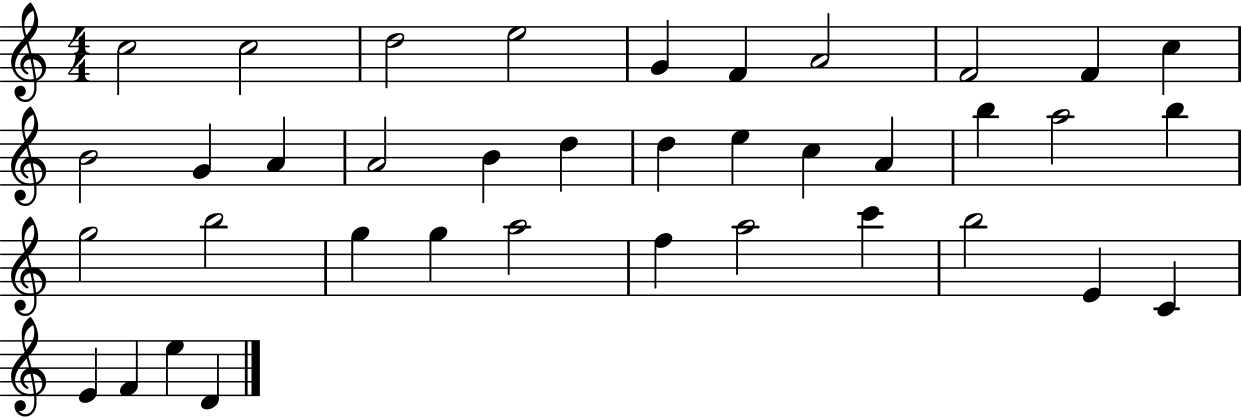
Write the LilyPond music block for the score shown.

{
  \clef treble
  \numericTimeSignature
  \time 4/4
  \key c \major
  c''2 c''2 | d''2 e''2 | g'4 f'4 a'2 | f'2 f'4 c''4 | \break b'2 g'4 a'4 | a'2 b'4 d''4 | d''4 e''4 c''4 a'4 | b''4 a''2 b''4 | \break g''2 b''2 | g''4 g''4 a''2 | f''4 a''2 c'''4 | b''2 e'4 c'4 | \break e'4 f'4 e''4 d'4 | \bar "|."
}